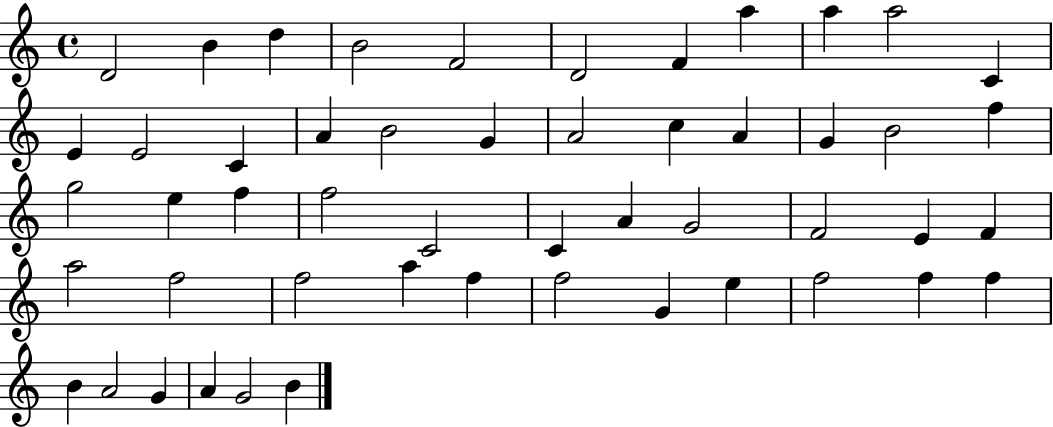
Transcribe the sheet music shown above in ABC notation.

X:1
T:
M:C
L:1/8
K:C
D4 B2 d2 | B4 F4 | D4 F2 a2 | a2 a4 C2 |
E2 E4 C2 | A2 B4 G2 | A4 c2 A2 | G2 B4 f2 |
g4 e2 f2 | f4 C4 | C2 A2 G4 | F4 E2 F2 |
a4 f4 | f4 a2 f2 | f4 G2 e2 | f4 f2 f2 |
B2 A4 G2 | A2 G4 B2 |]